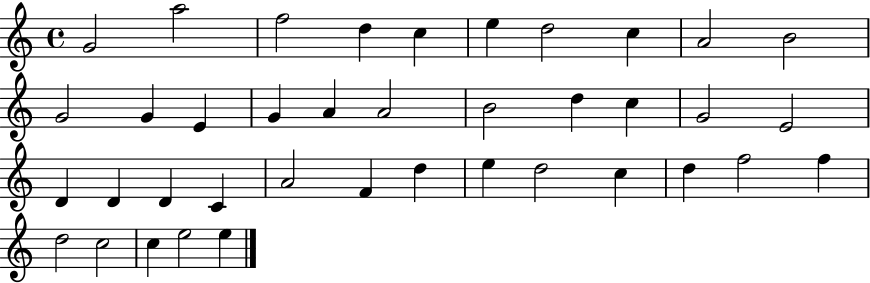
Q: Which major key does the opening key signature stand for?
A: C major